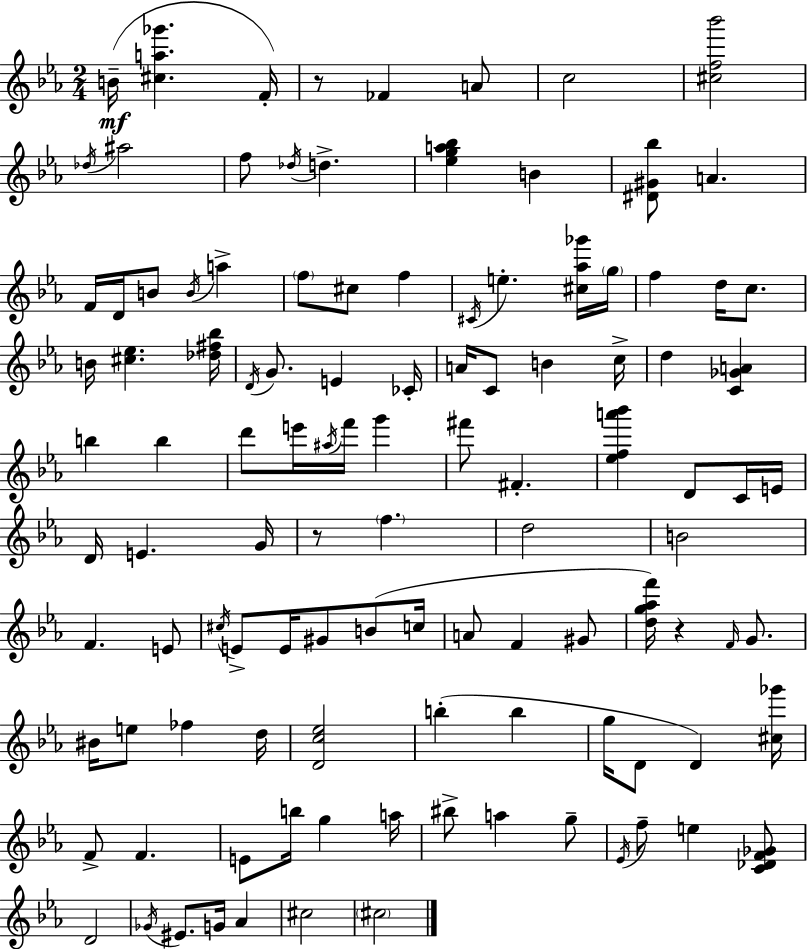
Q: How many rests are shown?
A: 3